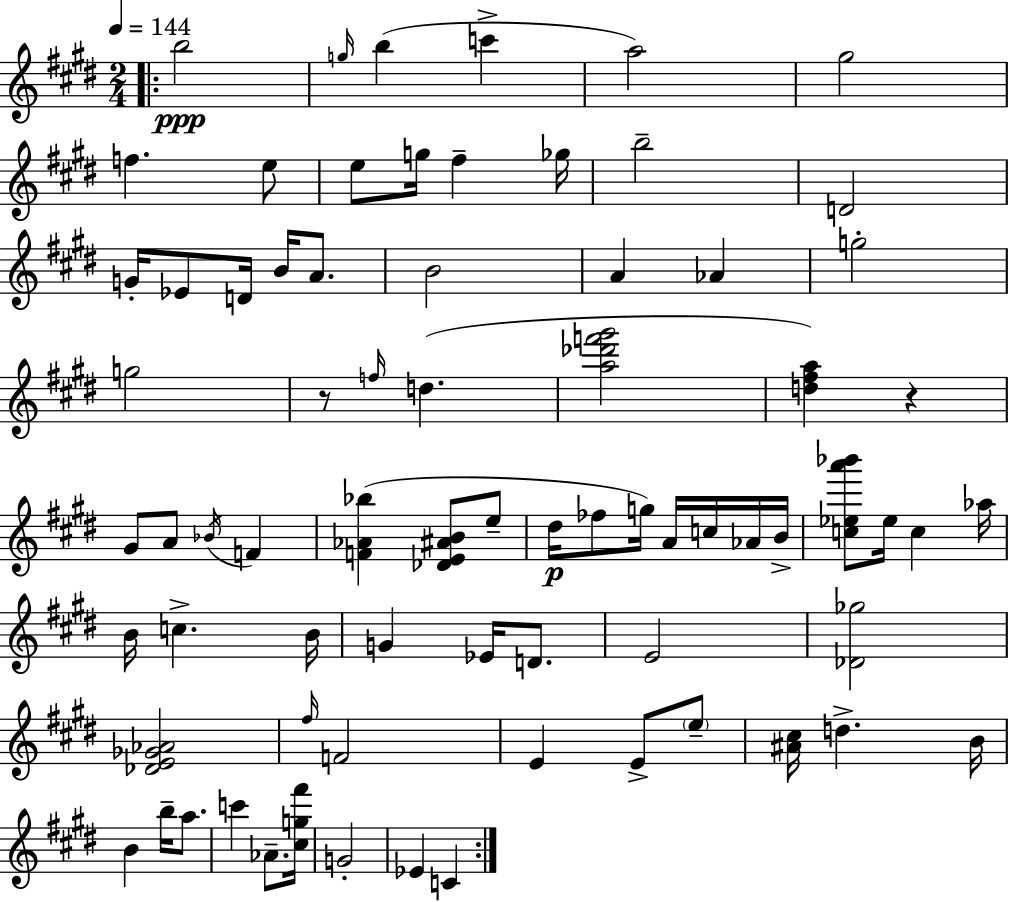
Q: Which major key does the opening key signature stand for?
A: E major